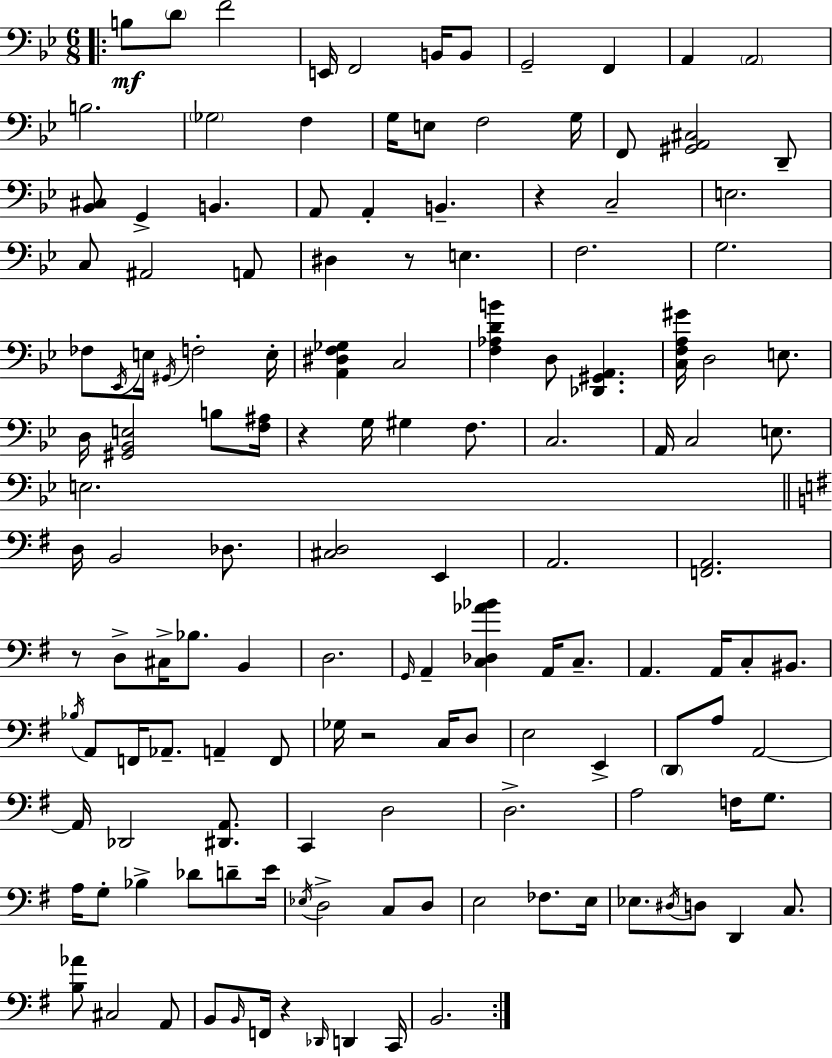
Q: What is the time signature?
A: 6/8